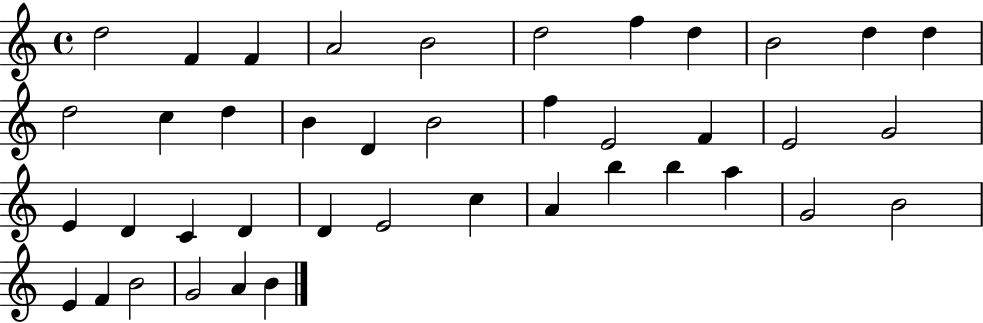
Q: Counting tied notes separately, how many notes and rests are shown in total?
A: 41